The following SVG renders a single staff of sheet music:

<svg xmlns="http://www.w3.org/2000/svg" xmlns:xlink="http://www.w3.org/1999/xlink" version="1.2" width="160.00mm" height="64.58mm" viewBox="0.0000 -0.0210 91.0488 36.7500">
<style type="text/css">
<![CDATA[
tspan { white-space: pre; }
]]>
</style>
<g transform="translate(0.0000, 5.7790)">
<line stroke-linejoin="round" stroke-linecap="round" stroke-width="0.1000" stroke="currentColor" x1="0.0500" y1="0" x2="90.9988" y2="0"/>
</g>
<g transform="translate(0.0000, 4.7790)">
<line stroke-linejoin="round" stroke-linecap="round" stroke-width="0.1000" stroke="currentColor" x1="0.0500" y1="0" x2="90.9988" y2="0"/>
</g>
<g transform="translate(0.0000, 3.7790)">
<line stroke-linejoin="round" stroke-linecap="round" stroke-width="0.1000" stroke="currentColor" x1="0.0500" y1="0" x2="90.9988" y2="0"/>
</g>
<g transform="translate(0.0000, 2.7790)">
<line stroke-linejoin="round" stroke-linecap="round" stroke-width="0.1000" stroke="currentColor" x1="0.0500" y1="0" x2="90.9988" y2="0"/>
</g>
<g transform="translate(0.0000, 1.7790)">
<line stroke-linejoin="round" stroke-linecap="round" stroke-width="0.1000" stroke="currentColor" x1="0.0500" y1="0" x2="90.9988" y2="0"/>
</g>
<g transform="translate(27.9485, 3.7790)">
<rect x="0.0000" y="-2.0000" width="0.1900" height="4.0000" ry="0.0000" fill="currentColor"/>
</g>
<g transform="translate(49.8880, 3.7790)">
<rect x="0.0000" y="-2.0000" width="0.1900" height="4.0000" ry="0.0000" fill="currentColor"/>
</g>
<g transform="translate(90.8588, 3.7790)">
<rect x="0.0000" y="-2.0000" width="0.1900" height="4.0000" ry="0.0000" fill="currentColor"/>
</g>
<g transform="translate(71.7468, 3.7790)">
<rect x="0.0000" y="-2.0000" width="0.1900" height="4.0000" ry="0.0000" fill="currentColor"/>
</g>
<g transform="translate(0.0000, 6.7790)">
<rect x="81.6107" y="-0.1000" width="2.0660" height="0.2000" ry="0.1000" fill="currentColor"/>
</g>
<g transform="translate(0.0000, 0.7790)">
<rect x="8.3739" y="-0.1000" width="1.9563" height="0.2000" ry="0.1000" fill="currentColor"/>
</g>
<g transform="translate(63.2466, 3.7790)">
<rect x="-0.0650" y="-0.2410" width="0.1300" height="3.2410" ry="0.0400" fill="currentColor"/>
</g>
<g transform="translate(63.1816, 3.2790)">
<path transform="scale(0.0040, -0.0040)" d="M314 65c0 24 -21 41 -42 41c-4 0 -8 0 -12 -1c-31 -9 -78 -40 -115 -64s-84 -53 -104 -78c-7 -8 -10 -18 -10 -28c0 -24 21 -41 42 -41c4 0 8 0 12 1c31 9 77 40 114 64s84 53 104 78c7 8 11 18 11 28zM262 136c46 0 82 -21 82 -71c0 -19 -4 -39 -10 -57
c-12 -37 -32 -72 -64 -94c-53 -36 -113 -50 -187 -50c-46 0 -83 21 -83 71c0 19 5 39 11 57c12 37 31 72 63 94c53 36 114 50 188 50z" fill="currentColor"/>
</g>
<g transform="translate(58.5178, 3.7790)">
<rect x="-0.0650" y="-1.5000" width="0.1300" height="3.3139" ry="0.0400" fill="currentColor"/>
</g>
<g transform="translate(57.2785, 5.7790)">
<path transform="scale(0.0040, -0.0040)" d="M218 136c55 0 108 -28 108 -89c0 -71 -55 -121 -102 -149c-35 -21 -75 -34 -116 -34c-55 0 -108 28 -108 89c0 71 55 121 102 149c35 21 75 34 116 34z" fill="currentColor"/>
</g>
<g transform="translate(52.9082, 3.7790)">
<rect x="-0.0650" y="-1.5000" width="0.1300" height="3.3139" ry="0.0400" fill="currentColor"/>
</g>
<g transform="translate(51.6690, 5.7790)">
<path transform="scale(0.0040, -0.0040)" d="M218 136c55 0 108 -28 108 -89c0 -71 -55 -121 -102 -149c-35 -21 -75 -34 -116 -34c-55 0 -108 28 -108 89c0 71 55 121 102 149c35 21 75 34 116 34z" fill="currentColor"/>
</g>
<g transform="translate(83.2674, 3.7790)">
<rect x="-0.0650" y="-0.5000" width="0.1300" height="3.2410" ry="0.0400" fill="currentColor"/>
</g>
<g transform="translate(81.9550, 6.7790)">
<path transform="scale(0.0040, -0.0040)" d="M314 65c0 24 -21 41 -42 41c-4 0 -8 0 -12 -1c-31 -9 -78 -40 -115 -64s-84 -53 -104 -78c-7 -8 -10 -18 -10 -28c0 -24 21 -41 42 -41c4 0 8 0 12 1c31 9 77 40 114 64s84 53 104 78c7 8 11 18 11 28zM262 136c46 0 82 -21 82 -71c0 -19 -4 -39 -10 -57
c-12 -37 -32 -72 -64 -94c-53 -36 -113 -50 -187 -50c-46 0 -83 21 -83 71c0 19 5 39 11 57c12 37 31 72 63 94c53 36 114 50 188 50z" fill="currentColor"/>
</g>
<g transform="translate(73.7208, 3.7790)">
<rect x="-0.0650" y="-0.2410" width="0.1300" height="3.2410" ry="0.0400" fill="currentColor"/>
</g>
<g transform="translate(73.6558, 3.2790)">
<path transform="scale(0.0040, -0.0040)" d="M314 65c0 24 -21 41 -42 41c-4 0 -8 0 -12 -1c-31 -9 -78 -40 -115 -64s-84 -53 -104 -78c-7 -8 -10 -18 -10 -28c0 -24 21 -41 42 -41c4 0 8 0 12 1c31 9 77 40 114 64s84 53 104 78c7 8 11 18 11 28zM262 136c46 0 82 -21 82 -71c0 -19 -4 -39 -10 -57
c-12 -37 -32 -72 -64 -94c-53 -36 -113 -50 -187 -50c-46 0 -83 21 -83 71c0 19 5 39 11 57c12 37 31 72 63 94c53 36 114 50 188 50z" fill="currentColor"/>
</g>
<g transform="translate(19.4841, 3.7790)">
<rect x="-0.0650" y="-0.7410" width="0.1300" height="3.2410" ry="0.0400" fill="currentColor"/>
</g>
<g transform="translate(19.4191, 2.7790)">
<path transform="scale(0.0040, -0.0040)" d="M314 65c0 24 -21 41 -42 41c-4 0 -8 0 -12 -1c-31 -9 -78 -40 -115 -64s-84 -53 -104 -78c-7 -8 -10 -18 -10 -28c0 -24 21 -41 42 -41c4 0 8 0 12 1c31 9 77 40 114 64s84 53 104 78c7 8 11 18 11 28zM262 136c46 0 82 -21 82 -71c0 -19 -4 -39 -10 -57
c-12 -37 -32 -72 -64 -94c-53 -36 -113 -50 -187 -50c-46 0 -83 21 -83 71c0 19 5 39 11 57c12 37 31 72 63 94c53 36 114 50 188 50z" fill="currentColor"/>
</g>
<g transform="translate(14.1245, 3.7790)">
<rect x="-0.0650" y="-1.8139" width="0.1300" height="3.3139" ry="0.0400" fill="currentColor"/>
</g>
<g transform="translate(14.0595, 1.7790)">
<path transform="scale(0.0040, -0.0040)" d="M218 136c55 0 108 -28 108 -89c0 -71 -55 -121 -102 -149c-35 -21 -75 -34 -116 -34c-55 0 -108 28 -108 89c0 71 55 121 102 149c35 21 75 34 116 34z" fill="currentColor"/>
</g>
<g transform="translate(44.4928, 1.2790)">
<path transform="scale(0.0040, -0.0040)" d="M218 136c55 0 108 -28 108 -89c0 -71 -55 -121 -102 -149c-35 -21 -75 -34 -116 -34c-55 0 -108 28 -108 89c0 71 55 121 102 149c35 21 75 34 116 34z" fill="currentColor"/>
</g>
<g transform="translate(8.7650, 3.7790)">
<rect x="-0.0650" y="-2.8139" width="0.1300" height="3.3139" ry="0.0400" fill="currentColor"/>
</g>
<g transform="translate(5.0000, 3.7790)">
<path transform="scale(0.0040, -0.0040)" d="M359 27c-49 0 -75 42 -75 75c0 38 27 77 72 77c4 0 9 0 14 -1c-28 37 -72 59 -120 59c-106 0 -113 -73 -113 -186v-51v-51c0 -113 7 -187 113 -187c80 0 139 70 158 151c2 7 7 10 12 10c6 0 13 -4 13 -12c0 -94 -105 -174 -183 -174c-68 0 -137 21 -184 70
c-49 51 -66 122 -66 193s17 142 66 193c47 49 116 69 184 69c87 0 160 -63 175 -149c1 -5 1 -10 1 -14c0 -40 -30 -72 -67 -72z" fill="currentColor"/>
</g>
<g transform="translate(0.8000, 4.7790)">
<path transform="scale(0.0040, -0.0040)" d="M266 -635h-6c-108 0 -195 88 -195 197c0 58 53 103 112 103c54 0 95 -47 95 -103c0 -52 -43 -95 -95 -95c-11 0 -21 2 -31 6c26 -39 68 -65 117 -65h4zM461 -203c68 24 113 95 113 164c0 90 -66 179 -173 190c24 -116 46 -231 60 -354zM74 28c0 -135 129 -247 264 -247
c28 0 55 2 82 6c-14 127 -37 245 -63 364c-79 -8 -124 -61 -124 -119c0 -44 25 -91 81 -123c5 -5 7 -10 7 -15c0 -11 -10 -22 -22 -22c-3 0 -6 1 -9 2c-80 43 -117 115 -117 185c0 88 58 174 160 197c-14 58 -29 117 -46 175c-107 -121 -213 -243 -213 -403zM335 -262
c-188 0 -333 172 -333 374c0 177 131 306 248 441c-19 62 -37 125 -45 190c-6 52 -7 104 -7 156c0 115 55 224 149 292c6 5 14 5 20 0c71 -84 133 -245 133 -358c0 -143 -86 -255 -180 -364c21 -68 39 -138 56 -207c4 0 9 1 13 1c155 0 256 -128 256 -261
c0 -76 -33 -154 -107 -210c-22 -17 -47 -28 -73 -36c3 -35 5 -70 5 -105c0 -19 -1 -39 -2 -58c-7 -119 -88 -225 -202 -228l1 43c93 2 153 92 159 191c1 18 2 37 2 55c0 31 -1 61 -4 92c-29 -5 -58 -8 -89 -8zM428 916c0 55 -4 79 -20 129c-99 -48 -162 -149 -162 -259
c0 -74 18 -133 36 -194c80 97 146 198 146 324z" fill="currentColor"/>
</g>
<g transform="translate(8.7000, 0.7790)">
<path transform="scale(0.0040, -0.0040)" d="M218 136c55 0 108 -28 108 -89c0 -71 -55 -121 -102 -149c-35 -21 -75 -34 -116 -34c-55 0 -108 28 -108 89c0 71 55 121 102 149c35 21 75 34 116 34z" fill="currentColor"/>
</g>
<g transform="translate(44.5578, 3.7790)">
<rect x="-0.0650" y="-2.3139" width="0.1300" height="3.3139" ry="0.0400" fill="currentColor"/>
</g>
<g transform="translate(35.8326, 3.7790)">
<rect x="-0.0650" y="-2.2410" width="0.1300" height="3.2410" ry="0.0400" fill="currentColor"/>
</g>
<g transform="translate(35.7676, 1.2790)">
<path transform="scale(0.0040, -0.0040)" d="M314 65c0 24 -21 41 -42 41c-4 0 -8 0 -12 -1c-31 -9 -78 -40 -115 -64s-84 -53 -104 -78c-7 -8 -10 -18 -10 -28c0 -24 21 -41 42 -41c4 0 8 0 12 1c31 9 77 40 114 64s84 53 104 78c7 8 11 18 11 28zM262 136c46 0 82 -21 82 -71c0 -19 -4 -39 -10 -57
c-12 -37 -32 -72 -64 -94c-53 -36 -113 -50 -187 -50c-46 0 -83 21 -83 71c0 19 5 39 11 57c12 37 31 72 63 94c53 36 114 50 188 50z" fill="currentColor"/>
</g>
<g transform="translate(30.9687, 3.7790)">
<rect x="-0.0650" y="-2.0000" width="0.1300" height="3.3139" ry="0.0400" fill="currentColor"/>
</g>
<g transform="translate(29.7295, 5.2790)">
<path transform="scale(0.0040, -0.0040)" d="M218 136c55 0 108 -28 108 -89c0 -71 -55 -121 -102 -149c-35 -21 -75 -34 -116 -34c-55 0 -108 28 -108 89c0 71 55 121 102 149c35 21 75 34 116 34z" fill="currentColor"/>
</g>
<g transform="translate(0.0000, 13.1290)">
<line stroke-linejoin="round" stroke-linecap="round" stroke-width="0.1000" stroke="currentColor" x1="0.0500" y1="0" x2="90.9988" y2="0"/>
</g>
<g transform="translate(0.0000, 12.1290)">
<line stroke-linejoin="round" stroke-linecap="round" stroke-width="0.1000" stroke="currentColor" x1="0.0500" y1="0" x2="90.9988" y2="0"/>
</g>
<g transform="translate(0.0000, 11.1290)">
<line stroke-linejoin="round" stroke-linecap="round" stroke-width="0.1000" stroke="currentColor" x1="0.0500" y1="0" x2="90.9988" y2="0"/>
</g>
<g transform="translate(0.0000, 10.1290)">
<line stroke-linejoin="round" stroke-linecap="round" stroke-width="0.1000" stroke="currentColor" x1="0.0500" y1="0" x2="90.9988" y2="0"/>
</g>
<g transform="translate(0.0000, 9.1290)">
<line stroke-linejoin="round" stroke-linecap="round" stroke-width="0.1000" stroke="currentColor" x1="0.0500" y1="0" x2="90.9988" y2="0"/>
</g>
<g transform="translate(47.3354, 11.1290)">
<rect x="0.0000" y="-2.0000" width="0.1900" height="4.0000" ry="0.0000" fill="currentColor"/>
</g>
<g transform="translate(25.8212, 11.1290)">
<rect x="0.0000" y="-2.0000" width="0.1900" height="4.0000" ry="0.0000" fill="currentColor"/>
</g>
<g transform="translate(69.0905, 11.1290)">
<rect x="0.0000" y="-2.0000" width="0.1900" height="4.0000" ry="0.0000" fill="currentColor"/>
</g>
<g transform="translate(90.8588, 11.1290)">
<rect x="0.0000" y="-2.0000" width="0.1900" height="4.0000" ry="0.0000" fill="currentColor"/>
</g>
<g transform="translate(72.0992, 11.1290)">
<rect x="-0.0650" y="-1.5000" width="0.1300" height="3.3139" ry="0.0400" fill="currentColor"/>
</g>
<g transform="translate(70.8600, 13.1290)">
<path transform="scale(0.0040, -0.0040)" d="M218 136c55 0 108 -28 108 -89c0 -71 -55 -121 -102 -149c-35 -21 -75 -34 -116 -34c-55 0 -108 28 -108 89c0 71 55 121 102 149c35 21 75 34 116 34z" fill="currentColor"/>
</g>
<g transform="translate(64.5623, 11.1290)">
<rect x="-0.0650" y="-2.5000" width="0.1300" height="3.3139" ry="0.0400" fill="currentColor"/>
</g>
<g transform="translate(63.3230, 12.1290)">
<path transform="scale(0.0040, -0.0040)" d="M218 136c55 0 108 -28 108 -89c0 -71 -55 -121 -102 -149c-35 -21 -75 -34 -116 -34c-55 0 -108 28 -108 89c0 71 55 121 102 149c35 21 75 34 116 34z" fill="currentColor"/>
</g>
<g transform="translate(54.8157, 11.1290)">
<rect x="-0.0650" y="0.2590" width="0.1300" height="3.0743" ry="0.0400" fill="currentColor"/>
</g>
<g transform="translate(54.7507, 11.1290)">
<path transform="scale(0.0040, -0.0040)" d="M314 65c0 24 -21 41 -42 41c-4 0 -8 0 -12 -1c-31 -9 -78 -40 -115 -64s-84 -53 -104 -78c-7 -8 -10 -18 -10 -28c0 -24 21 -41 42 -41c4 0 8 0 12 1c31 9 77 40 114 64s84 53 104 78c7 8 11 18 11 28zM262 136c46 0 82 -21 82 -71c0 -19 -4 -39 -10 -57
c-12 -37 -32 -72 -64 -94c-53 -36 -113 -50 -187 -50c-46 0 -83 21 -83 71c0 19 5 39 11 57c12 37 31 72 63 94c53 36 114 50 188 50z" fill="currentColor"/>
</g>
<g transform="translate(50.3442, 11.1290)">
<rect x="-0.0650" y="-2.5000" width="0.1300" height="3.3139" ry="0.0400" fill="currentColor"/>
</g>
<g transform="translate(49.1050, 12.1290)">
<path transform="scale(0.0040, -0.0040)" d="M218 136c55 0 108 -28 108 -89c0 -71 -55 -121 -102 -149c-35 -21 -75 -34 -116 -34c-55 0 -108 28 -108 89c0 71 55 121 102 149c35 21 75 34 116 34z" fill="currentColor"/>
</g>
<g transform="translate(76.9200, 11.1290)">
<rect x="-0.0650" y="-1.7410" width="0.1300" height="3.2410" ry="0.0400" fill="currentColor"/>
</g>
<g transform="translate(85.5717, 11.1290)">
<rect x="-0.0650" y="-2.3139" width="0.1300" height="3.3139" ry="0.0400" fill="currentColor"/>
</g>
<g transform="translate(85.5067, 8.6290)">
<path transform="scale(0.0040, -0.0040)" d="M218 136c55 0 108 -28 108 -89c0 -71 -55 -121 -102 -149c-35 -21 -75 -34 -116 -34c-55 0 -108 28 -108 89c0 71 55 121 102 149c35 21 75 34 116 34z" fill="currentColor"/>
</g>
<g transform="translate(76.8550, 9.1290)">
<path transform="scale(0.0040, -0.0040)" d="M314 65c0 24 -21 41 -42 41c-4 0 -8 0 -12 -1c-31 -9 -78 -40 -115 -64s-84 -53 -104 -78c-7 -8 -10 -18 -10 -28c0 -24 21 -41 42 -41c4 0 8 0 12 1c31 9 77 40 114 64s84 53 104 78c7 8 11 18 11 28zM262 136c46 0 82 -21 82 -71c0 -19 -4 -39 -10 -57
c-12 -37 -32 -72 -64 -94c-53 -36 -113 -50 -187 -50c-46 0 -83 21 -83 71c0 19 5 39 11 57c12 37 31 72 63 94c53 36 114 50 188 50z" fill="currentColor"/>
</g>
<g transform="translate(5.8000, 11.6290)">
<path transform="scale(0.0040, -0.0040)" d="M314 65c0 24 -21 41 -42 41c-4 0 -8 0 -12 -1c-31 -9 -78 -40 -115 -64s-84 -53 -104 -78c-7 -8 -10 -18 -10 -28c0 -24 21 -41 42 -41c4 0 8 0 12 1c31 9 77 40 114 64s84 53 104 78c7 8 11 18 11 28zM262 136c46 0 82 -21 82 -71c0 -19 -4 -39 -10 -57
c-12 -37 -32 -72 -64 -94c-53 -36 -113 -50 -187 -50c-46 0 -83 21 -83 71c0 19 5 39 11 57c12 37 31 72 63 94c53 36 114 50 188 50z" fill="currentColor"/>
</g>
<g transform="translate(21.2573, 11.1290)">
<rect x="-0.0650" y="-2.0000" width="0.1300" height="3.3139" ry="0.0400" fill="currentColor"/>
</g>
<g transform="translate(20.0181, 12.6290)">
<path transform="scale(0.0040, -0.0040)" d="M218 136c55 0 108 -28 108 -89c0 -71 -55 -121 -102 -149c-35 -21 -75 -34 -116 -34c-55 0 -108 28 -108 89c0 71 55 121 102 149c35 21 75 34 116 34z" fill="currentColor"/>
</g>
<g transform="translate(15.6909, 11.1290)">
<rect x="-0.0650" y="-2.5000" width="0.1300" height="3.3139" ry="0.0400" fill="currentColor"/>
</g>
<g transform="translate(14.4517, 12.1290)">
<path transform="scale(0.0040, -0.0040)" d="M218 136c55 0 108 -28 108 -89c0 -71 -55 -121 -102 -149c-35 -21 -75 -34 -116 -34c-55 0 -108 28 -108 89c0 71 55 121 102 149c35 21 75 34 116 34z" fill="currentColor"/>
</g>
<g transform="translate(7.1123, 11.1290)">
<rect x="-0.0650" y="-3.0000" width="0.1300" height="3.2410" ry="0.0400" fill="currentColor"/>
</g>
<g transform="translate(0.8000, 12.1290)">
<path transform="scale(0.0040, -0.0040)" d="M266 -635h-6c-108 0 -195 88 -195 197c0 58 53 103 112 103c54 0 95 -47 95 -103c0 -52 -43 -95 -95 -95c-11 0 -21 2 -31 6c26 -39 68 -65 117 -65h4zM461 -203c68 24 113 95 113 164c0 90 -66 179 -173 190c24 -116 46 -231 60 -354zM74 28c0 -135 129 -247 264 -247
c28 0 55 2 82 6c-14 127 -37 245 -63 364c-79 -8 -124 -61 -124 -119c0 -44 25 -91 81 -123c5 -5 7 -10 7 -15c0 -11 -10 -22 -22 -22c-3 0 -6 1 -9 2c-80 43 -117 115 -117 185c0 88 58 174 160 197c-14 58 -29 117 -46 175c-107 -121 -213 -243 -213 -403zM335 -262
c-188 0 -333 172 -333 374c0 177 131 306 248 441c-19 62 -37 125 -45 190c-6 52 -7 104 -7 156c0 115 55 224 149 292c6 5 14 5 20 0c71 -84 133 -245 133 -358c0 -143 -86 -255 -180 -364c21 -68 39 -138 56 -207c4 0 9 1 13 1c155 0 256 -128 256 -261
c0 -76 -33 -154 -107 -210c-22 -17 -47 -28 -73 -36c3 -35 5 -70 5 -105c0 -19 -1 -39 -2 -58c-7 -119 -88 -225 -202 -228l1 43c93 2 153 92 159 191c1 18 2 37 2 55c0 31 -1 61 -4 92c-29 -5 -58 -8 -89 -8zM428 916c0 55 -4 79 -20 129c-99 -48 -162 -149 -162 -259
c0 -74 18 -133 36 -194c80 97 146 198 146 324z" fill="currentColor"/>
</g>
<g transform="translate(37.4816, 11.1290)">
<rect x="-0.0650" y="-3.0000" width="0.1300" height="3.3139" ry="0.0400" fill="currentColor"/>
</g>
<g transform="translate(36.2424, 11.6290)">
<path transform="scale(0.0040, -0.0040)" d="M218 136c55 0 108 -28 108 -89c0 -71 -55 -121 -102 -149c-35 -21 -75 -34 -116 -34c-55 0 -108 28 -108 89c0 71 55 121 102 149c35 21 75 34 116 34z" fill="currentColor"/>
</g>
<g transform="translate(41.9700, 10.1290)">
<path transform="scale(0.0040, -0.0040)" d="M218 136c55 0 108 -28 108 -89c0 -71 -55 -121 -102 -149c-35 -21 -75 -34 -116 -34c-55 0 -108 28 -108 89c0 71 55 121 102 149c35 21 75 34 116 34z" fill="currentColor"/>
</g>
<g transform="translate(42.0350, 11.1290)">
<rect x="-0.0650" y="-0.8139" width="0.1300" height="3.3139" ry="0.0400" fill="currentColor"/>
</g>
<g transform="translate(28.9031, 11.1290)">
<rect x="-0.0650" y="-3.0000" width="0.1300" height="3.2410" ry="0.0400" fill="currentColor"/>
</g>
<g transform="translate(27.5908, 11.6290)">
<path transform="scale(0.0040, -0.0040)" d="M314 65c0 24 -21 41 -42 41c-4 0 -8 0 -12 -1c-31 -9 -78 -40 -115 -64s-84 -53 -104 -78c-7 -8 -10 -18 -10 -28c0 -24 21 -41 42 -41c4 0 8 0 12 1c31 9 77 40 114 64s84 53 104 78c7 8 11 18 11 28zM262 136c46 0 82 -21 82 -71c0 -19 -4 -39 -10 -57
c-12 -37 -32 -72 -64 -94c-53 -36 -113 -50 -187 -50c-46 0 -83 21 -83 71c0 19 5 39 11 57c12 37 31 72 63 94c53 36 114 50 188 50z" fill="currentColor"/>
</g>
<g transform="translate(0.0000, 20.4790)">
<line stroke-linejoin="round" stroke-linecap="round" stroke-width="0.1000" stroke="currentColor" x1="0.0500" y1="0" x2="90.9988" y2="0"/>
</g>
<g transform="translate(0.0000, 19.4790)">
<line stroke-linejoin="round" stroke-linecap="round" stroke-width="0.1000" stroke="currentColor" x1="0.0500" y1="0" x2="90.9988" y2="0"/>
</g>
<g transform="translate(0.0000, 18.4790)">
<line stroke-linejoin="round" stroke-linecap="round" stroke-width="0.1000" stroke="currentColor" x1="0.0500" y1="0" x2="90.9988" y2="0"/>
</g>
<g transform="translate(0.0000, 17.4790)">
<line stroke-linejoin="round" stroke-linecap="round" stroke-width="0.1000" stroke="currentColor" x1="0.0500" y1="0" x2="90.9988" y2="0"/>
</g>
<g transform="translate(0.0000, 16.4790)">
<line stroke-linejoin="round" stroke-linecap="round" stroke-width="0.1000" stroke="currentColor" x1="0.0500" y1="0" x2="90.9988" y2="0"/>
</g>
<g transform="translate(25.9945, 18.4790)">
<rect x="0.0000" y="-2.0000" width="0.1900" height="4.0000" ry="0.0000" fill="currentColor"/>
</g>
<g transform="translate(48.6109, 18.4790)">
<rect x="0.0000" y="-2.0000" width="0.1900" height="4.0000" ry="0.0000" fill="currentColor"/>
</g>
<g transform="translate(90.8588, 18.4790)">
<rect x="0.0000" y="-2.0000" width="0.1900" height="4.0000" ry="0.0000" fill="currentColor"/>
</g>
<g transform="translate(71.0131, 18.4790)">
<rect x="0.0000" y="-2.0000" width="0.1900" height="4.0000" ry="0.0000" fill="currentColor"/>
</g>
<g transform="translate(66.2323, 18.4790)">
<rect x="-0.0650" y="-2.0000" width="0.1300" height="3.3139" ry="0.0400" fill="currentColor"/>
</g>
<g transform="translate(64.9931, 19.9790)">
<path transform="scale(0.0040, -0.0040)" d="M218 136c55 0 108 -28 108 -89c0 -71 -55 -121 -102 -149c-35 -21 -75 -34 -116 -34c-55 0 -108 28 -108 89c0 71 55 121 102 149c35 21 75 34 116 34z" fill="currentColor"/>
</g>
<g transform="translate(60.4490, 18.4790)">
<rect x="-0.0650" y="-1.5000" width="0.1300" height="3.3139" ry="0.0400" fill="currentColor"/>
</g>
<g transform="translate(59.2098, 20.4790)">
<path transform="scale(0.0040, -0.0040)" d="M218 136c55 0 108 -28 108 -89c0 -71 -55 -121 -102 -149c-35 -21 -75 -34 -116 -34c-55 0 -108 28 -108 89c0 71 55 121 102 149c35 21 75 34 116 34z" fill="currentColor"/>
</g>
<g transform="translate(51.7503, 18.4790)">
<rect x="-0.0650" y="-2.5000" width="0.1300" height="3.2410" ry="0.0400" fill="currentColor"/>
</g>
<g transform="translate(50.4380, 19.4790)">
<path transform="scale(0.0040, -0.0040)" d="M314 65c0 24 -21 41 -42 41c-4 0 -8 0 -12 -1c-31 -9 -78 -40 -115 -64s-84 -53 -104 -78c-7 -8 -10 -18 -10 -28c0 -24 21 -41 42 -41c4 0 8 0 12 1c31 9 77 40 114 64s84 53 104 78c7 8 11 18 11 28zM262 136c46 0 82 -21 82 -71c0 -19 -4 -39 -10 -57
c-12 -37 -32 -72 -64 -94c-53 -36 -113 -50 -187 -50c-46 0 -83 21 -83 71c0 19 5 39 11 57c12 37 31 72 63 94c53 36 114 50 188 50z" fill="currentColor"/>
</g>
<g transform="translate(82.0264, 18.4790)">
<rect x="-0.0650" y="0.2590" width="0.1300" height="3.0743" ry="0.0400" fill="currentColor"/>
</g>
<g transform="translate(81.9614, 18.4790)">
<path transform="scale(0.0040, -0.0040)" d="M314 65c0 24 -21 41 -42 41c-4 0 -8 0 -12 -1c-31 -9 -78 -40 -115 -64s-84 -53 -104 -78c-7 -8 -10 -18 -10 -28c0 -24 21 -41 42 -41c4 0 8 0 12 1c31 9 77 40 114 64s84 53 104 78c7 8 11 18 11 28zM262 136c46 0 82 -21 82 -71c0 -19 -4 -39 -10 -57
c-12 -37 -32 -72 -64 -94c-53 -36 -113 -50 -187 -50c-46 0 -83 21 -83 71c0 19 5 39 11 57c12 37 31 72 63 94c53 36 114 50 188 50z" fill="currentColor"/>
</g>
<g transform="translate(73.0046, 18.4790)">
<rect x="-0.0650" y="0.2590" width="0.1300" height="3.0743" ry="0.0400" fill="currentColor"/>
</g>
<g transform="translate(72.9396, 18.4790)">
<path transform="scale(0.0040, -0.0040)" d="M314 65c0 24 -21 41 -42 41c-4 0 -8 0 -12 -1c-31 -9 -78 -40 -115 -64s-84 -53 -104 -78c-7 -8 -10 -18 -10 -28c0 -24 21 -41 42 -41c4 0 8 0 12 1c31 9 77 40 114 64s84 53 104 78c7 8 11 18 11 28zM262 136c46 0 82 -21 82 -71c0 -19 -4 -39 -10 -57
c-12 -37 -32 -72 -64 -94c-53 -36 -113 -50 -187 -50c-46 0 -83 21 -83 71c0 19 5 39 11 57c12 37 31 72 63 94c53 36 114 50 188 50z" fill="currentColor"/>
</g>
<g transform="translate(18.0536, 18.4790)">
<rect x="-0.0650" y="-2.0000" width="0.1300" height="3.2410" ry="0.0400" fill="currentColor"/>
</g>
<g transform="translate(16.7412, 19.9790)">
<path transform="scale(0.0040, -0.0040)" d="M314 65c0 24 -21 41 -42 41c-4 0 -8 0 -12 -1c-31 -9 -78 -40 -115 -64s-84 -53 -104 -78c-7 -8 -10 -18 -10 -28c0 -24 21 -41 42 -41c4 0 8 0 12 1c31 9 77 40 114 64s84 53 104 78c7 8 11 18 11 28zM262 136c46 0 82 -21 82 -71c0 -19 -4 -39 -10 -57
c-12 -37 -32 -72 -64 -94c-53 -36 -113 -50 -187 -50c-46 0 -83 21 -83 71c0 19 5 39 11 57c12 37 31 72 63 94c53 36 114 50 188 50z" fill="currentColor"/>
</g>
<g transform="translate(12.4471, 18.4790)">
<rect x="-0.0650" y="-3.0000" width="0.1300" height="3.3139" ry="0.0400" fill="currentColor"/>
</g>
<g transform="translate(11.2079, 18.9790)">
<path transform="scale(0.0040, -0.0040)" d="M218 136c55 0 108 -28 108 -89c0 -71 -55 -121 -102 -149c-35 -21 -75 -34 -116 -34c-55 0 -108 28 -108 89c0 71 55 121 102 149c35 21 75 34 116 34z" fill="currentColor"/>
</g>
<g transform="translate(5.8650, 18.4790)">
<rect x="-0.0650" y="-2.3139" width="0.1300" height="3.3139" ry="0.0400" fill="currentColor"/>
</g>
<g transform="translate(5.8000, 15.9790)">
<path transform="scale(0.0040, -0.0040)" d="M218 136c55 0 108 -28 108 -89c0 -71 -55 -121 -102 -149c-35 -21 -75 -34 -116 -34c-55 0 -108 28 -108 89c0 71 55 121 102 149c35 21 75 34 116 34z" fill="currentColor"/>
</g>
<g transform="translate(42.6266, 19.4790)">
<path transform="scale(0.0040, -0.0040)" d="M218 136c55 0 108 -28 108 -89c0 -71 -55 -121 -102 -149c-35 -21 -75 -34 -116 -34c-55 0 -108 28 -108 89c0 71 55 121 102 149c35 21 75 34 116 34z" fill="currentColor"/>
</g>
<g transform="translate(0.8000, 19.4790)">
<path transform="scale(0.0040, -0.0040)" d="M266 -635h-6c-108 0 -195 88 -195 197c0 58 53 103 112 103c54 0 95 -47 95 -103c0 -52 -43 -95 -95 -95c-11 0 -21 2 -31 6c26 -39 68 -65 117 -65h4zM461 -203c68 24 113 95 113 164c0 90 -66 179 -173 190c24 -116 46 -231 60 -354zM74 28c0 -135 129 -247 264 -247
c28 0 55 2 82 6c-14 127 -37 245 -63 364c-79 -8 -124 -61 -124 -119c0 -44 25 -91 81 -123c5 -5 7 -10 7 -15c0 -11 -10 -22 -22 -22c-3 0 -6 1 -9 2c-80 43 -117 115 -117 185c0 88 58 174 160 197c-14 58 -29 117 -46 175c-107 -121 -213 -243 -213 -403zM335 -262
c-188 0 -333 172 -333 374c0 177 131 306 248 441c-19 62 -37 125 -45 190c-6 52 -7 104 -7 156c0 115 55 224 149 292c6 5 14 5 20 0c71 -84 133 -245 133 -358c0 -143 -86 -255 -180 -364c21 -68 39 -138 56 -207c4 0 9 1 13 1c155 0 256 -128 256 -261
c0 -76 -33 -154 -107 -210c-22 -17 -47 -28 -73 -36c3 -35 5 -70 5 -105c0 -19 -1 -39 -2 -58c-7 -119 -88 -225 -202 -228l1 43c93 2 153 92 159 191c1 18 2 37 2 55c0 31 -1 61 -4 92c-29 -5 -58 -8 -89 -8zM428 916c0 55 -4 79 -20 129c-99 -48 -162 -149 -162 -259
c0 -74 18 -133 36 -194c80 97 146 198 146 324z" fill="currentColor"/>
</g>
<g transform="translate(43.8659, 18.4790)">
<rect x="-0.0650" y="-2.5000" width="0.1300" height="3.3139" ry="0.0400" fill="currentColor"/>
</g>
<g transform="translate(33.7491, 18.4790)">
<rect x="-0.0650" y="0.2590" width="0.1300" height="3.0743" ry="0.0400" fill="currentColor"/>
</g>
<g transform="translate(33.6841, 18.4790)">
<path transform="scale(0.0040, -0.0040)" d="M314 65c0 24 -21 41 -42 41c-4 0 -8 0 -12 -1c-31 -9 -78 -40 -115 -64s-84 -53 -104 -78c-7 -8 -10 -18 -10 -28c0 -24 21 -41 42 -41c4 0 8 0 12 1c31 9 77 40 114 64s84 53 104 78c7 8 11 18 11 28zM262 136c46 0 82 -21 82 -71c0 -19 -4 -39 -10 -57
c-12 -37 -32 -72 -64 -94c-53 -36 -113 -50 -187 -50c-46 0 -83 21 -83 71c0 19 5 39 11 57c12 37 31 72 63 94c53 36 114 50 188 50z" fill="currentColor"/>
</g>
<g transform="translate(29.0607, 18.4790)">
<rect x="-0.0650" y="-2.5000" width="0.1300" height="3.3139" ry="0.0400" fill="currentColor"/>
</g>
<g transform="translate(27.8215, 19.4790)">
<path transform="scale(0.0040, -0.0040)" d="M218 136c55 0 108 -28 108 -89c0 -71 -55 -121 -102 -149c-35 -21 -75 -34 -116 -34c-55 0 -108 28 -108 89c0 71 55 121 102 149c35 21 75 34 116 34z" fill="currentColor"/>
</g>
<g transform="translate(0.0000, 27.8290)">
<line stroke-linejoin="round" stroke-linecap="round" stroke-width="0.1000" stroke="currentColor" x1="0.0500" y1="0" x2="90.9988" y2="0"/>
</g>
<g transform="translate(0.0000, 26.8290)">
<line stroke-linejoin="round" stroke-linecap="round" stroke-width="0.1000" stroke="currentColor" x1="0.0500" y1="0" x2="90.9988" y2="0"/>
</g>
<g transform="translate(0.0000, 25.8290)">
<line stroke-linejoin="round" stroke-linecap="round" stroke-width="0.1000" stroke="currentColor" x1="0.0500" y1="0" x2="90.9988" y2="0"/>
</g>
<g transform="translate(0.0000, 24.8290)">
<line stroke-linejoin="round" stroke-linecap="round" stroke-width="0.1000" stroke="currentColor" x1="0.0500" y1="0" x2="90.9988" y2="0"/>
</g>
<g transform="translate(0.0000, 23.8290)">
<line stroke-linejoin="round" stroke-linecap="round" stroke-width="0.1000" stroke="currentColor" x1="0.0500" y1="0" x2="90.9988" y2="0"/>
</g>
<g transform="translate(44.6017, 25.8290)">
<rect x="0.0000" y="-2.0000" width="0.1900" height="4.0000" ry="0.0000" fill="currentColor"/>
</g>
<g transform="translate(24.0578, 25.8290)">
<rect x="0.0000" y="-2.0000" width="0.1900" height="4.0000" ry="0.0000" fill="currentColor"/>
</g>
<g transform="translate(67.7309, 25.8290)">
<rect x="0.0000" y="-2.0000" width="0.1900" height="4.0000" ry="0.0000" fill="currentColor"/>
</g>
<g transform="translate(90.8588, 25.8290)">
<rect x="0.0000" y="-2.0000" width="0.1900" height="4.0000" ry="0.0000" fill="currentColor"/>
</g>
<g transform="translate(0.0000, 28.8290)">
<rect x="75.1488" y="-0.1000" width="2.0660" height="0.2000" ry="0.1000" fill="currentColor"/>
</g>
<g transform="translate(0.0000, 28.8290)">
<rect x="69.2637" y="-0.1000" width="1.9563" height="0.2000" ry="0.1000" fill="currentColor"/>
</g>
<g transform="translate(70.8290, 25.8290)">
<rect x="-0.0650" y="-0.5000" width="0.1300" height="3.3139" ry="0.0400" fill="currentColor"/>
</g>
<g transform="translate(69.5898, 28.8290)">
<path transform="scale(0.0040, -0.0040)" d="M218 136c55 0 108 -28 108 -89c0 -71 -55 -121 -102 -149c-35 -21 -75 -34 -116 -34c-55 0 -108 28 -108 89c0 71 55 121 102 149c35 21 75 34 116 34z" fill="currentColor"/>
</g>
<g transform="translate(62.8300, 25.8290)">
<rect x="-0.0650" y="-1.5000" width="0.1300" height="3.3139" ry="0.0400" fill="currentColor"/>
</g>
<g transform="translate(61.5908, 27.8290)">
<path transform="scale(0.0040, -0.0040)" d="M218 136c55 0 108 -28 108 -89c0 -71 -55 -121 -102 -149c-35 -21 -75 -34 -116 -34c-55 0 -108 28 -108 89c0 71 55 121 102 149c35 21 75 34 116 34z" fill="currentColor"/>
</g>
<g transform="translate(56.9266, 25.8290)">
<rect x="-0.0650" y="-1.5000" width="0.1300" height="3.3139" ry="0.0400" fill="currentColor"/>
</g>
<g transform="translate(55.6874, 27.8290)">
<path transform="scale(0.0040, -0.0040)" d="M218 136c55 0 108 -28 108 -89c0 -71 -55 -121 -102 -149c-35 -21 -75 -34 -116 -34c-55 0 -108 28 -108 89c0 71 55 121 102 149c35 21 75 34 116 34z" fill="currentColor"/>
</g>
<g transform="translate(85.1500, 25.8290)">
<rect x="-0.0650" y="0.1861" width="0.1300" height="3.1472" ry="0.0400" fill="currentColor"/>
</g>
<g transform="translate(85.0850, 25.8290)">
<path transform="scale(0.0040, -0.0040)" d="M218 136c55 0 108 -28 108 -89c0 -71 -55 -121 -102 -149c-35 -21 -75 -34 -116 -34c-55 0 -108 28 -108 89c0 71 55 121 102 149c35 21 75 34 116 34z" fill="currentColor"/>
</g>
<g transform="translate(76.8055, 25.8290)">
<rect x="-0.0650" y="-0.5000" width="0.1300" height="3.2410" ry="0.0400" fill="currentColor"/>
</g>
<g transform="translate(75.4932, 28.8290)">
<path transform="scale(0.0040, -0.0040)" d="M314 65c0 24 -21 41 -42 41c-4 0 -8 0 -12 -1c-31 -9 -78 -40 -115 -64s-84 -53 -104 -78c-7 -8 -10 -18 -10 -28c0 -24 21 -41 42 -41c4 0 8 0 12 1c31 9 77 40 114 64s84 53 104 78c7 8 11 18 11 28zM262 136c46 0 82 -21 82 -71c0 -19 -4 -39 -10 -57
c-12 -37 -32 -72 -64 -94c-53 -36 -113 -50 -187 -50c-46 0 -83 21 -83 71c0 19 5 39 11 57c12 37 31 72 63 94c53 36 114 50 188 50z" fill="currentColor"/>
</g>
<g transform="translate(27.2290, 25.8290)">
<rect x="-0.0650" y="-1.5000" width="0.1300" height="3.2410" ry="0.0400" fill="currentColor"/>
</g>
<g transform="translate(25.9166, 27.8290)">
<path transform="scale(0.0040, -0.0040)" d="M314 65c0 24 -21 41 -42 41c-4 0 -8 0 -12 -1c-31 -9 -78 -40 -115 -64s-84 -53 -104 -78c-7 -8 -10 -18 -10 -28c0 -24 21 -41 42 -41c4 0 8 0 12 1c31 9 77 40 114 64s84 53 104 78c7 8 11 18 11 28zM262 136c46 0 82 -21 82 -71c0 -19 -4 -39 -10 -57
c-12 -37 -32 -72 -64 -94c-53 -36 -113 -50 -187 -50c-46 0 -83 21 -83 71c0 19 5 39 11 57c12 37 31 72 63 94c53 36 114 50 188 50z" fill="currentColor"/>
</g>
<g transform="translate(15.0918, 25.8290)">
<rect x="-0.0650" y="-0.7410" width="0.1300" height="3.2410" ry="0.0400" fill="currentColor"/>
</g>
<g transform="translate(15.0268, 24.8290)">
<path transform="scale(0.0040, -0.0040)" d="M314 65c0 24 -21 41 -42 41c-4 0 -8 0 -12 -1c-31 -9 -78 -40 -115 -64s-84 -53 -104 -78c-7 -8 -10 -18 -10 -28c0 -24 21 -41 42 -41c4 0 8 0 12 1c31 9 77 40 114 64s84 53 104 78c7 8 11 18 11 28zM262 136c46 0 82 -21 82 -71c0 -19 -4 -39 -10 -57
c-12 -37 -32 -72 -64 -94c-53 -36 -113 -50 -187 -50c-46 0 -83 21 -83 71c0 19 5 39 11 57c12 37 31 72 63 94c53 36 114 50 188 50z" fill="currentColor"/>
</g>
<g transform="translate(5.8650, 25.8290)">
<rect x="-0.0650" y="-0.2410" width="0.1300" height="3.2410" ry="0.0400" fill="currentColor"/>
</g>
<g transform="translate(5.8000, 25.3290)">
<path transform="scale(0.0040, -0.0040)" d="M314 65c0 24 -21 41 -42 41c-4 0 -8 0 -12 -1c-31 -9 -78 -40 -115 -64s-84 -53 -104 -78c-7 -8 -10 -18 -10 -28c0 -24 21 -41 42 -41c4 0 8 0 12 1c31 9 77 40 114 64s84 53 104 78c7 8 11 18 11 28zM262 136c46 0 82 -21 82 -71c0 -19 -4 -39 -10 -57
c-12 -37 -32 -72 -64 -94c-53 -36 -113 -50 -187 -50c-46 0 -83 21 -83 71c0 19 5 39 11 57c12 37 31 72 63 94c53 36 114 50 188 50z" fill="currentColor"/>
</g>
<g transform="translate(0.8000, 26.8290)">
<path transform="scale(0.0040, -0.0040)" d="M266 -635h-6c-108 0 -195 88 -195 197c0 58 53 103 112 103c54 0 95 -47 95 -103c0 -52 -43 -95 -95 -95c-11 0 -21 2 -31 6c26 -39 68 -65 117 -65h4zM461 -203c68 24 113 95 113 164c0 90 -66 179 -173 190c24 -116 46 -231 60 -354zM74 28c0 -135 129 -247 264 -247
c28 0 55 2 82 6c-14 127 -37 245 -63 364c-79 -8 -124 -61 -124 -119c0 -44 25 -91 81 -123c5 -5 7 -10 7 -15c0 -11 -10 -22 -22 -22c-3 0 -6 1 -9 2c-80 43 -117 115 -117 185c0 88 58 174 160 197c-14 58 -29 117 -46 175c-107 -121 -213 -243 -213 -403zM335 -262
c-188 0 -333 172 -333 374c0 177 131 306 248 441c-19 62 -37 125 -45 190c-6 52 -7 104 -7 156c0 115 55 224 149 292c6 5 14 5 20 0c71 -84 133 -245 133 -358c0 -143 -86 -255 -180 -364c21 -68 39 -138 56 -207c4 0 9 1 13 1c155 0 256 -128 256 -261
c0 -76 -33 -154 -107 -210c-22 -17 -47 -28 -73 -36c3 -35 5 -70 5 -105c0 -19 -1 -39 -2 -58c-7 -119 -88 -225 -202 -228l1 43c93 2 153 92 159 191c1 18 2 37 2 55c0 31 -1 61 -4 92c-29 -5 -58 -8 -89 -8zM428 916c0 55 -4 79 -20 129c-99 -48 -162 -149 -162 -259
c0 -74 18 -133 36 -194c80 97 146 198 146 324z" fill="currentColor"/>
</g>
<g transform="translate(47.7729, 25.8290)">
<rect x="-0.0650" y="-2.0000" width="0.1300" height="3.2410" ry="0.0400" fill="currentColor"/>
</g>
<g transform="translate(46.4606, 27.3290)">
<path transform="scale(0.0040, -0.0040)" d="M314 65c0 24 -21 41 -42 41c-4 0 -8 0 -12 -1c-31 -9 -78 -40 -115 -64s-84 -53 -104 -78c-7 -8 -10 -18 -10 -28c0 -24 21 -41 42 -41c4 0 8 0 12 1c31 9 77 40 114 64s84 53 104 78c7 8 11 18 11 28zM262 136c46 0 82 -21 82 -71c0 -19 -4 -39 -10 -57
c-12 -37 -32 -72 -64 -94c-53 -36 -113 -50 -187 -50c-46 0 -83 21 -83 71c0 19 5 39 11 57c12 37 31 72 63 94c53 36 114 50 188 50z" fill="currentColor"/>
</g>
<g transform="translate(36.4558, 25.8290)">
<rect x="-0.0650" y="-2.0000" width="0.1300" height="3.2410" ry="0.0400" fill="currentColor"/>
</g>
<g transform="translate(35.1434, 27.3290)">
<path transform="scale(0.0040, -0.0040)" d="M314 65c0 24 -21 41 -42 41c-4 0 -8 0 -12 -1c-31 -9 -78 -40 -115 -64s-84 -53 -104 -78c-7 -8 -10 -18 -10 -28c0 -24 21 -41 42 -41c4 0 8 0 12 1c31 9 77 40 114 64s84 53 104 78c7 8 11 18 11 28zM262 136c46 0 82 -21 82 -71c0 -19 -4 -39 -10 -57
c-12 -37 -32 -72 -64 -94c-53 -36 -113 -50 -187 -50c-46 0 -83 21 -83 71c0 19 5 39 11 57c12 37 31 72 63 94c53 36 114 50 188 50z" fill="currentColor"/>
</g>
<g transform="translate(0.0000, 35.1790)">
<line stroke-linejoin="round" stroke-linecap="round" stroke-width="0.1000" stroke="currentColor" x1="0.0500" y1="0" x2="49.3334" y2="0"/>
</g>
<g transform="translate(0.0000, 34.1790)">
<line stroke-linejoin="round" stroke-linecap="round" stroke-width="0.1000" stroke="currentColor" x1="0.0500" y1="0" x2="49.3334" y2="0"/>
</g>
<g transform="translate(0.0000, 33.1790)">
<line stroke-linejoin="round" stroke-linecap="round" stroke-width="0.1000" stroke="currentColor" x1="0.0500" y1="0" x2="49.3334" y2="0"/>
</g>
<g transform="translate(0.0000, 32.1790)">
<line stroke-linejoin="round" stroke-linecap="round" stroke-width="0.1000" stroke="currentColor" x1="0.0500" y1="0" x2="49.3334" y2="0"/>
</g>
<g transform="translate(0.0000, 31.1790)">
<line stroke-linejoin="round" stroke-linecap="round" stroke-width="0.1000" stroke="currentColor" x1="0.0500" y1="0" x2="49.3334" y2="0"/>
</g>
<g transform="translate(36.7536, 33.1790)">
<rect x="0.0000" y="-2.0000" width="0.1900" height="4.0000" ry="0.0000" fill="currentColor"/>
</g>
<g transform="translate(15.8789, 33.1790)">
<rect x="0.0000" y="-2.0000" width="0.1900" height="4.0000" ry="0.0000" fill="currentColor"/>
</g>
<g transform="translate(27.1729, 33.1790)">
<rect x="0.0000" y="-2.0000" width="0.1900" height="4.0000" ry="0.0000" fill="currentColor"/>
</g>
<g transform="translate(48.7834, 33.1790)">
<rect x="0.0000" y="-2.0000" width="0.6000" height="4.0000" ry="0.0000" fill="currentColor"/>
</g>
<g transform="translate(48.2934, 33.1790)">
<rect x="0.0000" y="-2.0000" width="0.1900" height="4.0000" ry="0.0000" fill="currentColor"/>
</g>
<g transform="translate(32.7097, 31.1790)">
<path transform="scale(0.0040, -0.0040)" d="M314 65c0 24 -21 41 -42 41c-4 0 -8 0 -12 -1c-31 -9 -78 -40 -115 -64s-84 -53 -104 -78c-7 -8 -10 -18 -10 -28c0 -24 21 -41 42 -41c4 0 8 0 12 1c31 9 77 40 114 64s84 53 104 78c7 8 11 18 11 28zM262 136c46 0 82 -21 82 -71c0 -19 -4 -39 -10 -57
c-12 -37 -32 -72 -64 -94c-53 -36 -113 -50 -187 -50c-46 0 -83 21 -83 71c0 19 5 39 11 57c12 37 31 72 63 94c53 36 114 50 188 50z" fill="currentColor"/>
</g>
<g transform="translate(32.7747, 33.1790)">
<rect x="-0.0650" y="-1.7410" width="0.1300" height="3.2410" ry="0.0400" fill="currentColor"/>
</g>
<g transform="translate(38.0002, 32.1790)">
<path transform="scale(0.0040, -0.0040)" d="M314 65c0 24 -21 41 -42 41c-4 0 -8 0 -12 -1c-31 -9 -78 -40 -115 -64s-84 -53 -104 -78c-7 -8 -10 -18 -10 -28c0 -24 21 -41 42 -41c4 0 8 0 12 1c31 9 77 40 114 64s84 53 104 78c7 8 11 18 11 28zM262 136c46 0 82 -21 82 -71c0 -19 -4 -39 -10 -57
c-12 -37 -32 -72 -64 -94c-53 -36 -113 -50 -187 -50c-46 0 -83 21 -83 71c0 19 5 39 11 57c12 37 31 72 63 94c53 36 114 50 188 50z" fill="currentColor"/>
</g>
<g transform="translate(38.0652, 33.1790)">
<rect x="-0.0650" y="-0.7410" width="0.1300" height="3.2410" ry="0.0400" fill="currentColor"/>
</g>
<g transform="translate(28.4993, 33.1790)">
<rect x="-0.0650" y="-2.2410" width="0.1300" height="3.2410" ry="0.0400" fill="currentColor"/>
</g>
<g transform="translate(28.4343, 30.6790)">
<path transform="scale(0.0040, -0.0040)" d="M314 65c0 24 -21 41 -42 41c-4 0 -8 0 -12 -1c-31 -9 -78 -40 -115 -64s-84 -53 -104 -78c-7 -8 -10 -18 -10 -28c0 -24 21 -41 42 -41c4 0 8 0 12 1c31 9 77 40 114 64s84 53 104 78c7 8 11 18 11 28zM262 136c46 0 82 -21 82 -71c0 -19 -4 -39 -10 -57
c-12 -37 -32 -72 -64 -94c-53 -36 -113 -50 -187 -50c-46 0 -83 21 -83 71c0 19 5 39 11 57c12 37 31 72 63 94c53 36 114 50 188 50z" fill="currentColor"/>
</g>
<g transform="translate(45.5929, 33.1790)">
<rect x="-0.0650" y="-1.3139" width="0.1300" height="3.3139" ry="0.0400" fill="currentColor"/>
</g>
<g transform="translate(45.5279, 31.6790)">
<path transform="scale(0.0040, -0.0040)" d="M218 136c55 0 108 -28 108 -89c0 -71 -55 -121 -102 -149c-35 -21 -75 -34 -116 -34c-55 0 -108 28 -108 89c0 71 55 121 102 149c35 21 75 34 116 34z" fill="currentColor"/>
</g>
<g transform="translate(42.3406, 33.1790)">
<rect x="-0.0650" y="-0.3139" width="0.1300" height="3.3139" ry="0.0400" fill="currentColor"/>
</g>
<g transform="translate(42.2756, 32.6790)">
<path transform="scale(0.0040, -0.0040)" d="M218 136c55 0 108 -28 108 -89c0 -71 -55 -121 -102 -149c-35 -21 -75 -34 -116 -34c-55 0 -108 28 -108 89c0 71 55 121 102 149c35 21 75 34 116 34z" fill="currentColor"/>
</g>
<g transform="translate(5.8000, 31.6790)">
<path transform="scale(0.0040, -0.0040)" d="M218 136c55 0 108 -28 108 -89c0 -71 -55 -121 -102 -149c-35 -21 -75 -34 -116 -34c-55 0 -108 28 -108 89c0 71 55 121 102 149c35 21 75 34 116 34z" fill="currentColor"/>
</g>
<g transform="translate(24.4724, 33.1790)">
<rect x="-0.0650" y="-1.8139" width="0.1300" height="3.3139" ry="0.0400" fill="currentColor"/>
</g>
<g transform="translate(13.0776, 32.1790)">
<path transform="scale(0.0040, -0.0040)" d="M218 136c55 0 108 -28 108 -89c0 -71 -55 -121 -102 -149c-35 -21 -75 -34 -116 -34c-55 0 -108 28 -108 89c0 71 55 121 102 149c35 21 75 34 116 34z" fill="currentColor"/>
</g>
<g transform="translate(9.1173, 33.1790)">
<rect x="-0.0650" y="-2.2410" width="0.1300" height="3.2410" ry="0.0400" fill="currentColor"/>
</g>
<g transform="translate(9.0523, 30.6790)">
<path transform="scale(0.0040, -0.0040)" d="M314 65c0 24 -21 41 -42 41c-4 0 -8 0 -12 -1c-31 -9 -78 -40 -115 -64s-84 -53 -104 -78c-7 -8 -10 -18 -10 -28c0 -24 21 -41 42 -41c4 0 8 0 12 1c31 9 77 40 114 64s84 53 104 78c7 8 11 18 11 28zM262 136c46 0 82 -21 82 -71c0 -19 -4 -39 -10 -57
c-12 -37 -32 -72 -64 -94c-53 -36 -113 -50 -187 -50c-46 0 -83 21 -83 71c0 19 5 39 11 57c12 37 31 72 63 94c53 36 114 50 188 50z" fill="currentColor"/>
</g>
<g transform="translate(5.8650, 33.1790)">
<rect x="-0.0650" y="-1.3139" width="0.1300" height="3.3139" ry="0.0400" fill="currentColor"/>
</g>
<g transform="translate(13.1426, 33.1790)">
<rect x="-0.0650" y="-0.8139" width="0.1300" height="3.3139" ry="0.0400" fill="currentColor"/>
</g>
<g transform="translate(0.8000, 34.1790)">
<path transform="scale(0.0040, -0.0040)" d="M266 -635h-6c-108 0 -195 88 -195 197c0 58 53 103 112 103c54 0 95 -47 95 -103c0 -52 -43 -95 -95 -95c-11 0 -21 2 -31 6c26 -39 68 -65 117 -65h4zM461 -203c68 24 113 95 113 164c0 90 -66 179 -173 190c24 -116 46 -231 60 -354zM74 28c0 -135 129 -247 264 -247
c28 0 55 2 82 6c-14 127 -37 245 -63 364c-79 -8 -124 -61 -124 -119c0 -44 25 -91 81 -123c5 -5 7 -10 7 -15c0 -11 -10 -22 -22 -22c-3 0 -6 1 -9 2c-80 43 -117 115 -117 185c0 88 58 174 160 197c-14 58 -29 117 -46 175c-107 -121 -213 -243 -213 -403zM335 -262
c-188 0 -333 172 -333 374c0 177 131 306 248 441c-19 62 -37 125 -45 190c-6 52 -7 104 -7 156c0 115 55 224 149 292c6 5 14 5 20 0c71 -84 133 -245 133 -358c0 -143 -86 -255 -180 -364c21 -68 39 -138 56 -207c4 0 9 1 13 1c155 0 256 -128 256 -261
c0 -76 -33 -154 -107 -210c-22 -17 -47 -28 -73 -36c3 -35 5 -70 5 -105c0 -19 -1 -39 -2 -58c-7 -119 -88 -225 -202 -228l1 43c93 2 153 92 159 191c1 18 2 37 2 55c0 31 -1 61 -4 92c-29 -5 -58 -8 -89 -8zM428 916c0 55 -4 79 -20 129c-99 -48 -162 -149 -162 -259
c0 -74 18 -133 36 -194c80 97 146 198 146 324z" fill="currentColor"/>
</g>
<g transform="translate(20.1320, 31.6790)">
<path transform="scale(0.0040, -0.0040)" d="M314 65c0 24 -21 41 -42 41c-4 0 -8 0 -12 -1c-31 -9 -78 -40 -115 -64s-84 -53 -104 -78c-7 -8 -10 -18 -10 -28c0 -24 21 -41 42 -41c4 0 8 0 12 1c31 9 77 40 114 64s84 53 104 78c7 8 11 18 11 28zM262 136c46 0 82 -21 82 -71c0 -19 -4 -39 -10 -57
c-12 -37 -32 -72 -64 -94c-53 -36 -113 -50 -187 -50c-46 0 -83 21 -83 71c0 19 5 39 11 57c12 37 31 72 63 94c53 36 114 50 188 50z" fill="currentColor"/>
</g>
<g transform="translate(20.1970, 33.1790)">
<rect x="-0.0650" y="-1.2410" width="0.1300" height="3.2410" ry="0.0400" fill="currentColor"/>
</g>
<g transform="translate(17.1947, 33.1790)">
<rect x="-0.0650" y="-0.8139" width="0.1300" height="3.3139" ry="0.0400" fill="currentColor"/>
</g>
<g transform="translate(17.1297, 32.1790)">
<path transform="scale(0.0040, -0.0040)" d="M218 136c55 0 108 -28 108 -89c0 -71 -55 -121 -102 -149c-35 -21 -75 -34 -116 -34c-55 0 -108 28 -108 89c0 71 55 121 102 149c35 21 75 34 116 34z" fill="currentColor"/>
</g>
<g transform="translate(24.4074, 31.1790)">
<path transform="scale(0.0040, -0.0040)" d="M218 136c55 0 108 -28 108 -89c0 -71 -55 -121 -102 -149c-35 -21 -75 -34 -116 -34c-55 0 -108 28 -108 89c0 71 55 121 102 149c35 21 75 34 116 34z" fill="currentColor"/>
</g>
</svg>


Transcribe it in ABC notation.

X:1
T:
M:C
L:1/8
K:C
a2 f2 d4 | F2 g4 g2 | E2 E2 c4 | c4 C4 |
A4 G2 F2 | A4 A2 d2 | G2 B4 G2 | E2 f4 g2 |
g2 A2 F4 | G2 B4 G2 | G4 E2 F2 | B4 B4 |
c4 d4 | E4 F4 | F4 E2 E2 | C2 C4 B2 |
e2 g4 d2 | d2 e4 f2 | g4 f4 | d4 c2 e2 |]